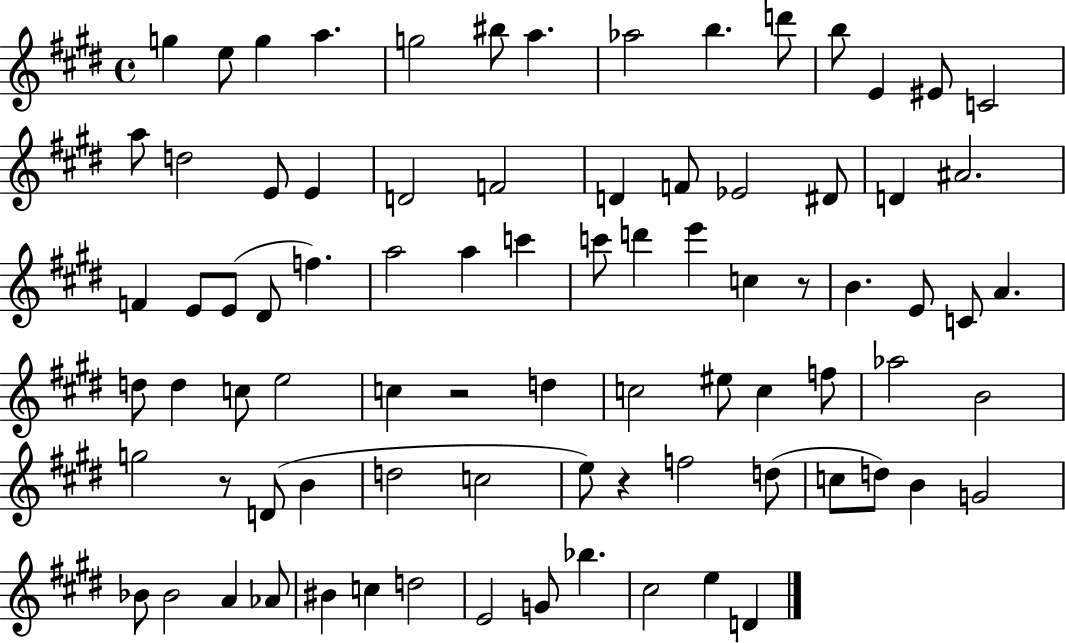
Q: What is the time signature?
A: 4/4